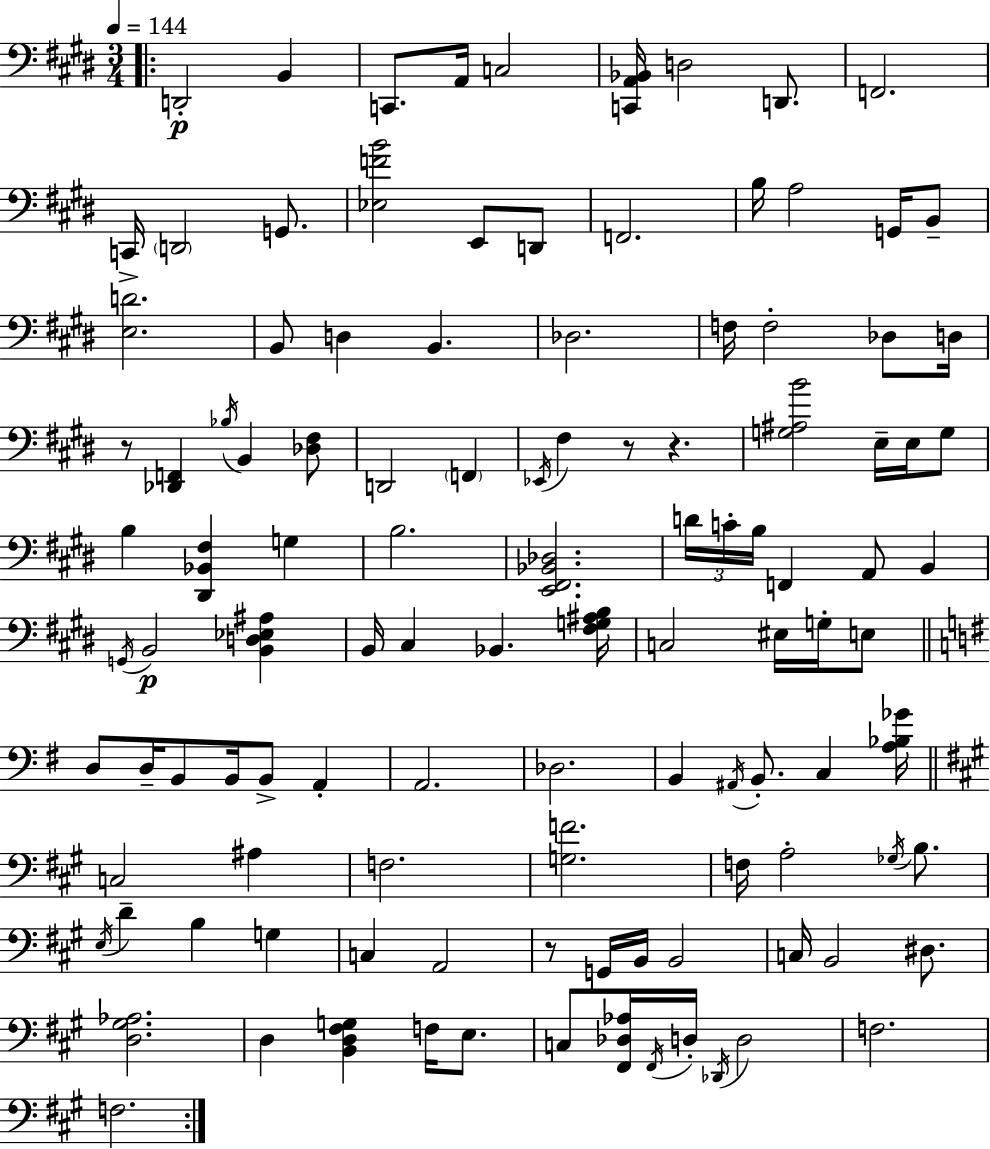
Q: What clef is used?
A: bass